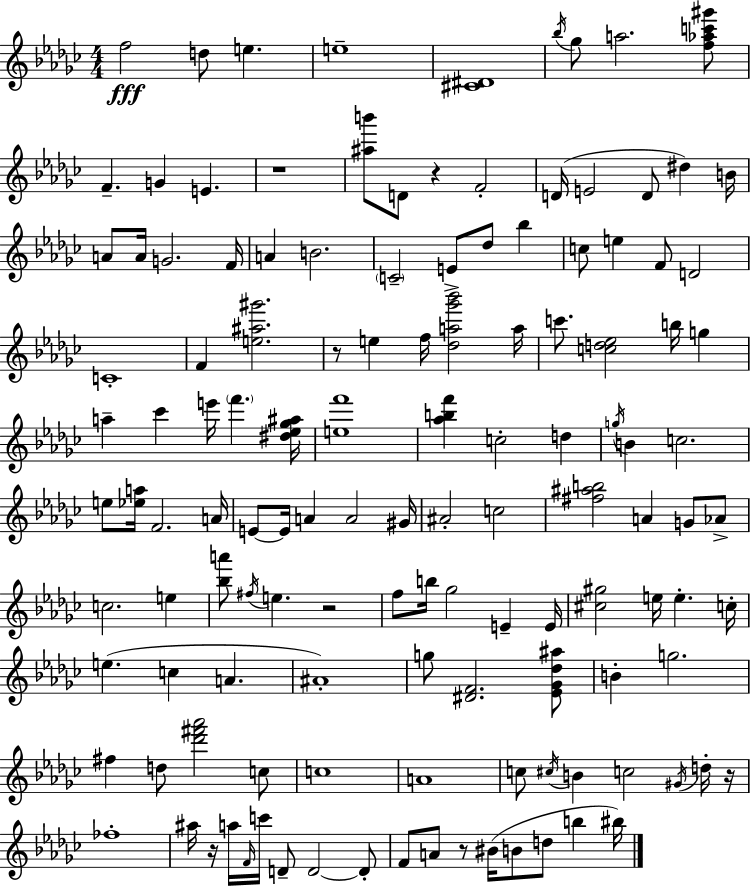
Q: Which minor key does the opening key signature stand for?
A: Eb minor